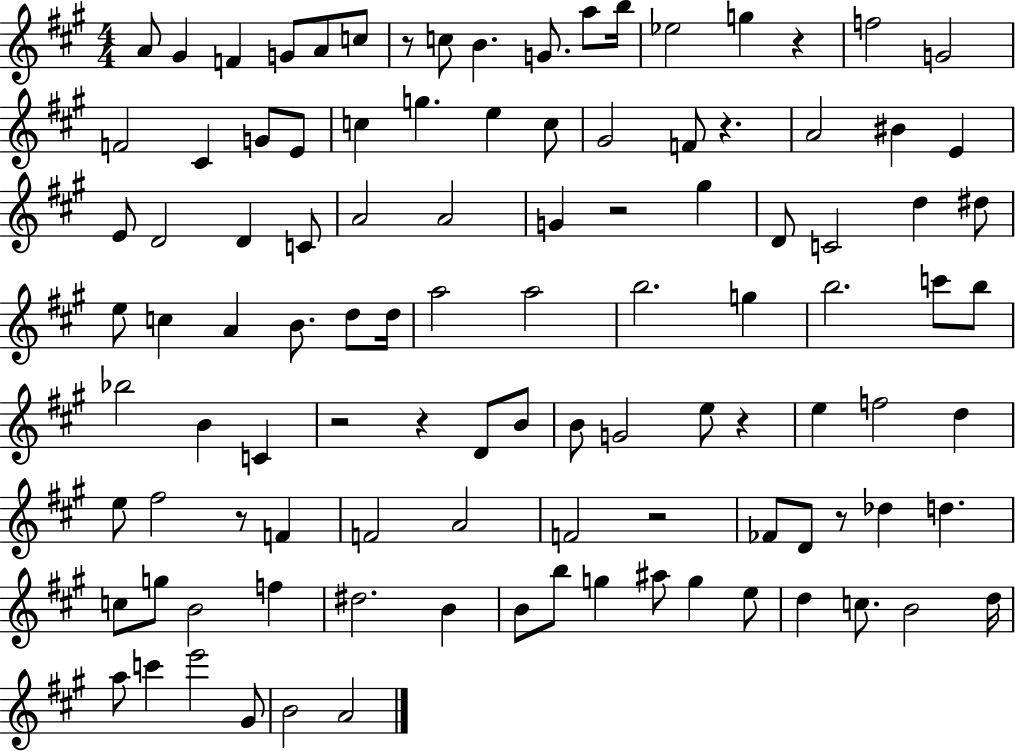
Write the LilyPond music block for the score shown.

{
  \clef treble
  \numericTimeSignature
  \time 4/4
  \key a \major
  a'8 gis'4 f'4 g'8 a'8 c''8 | r8 c''8 b'4. g'8. a''8 b''16 | ees''2 g''4 r4 | f''2 g'2 | \break f'2 cis'4 g'8 e'8 | c''4 g''4. e''4 c''8 | gis'2 f'8 r4. | a'2 bis'4 e'4 | \break e'8 d'2 d'4 c'8 | a'2 a'2 | g'4 r2 gis''4 | d'8 c'2 d''4 dis''8 | \break e''8 c''4 a'4 b'8. d''8 d''16 | a''2 a''2 | b''2. g''4 | b''2. c'''8 b''8 | \break bes''2 b'4 c'4 | r2 r4 d'8 b'8 | b'8 g'2 e''8 r4 | e''4 f''2 d''4 | \break e''8 fis''2 r8 f'4 | f'2 a'2 | f'2 r2 | fes'8 d'8 r8 des''4 d''4. | \break c''8 g''8 b'2 f''4 | dis''2. b'4 | b'8 b''8 g''4 ais''8 g''4 e''8 | d''4 c''8. b'2 d''16 | \break a''8 c'''4 e'''2 gis'8 | b'2 a'2 | \bar "|."
}